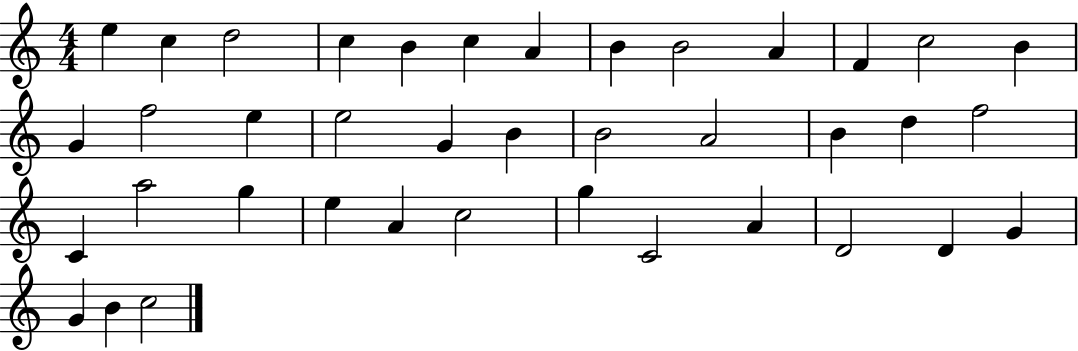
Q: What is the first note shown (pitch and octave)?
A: E5